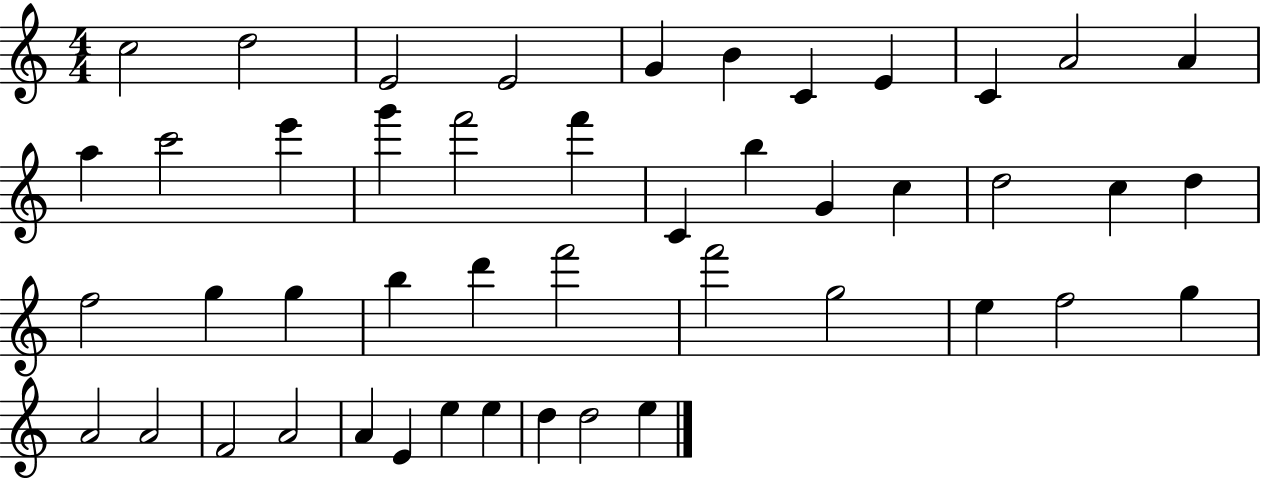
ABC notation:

X:1
T:
M:4/4
L:1/8
K:C
c4 d4 | E4 E4 | G2 B2 C2 E2 | C2 A4 A2 |
a2 c'4 e'2 | g'2 f'4 f'2 | C2 b2 G2 c2 | d4 c2 d2 |
f4 g2 g2 | b2 d'2 f'4 | f'4 g4 | e2 f4 g2 |
A4 A4 | F4 A4 | A2 E2 e2 e2 | d2 d4 e2 |]